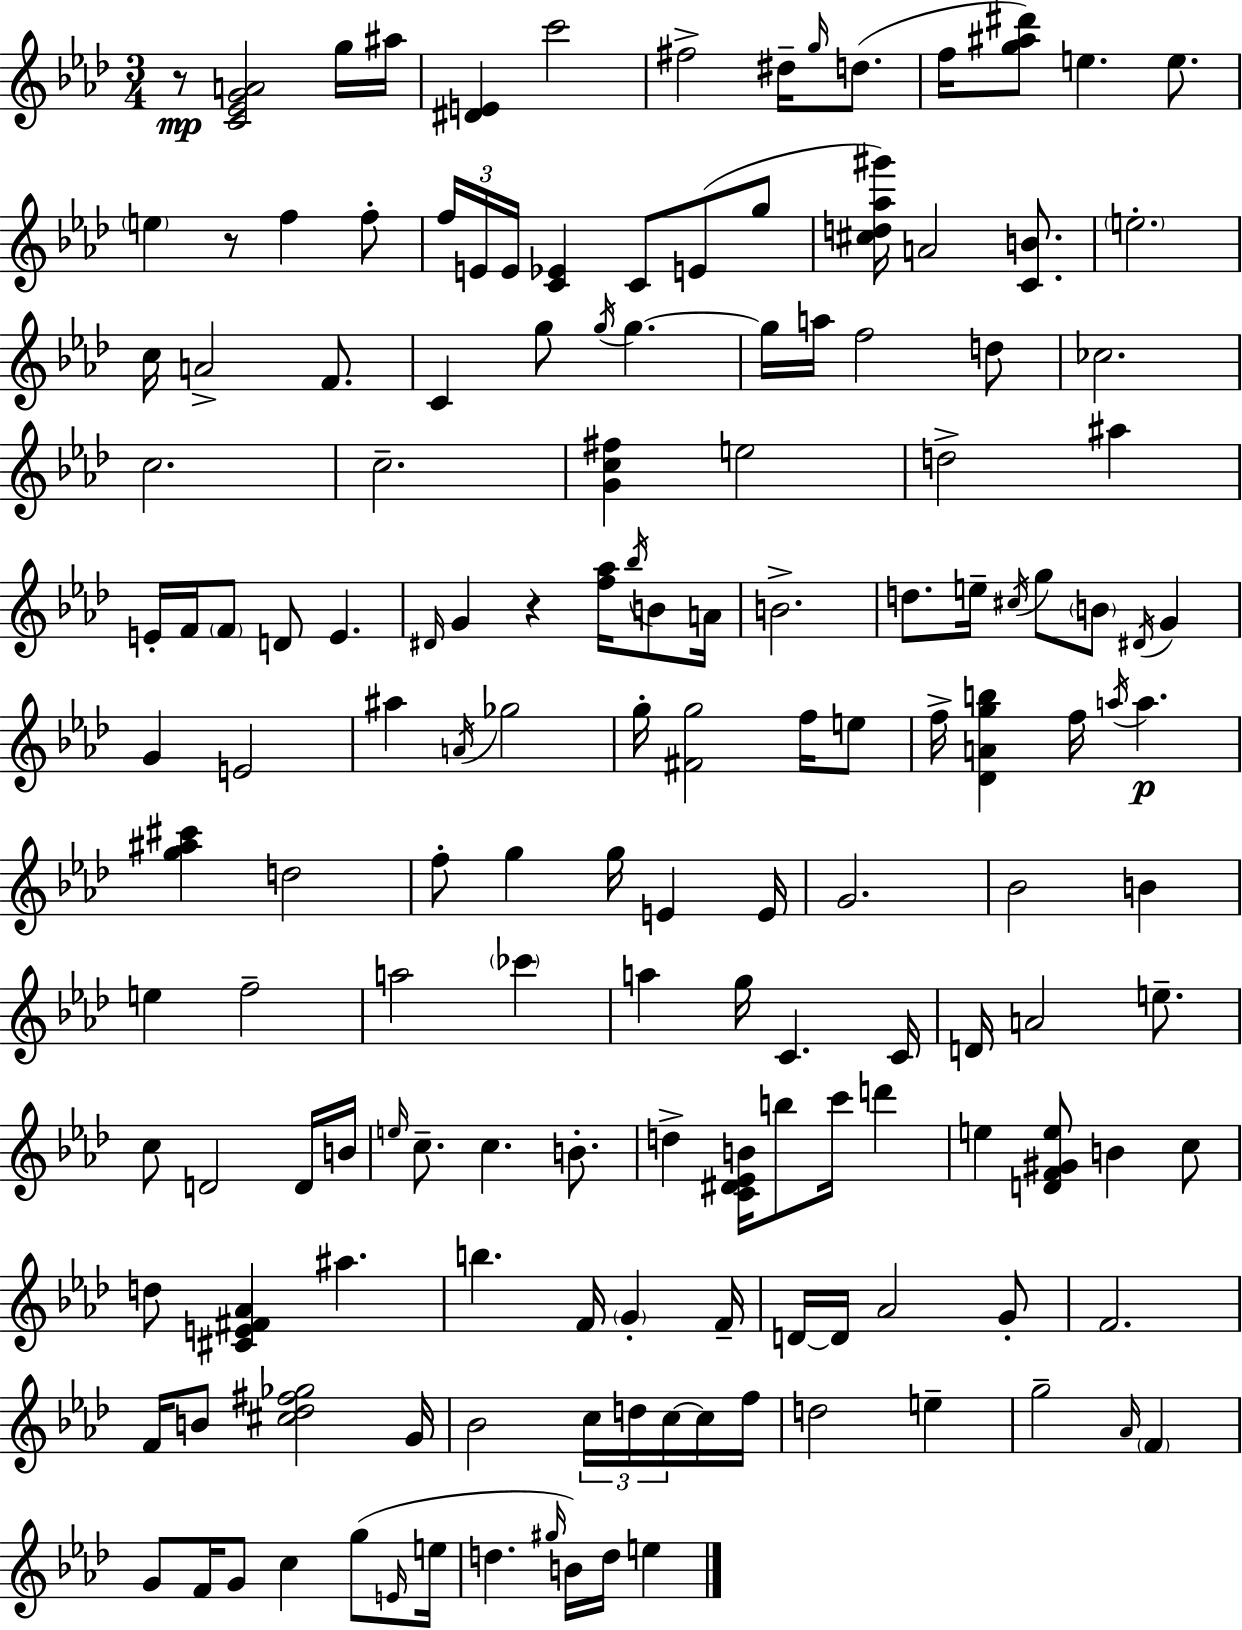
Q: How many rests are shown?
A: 3